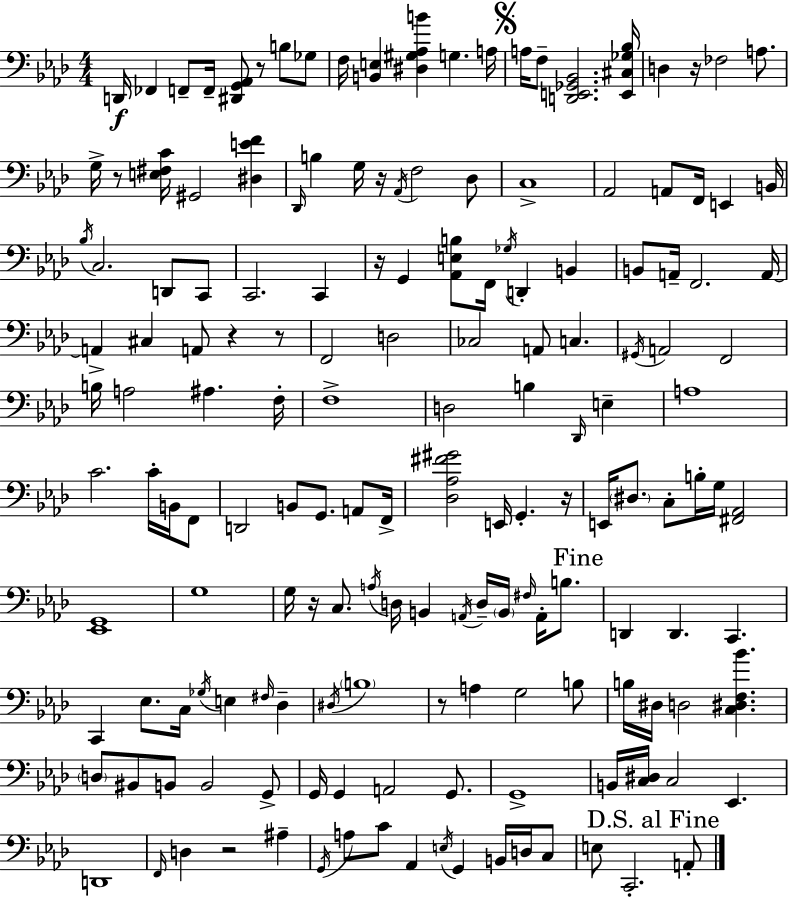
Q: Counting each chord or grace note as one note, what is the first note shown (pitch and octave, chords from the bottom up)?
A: D2